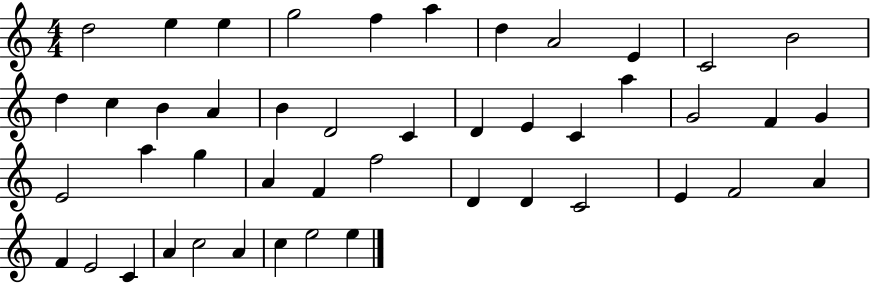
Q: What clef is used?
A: treble